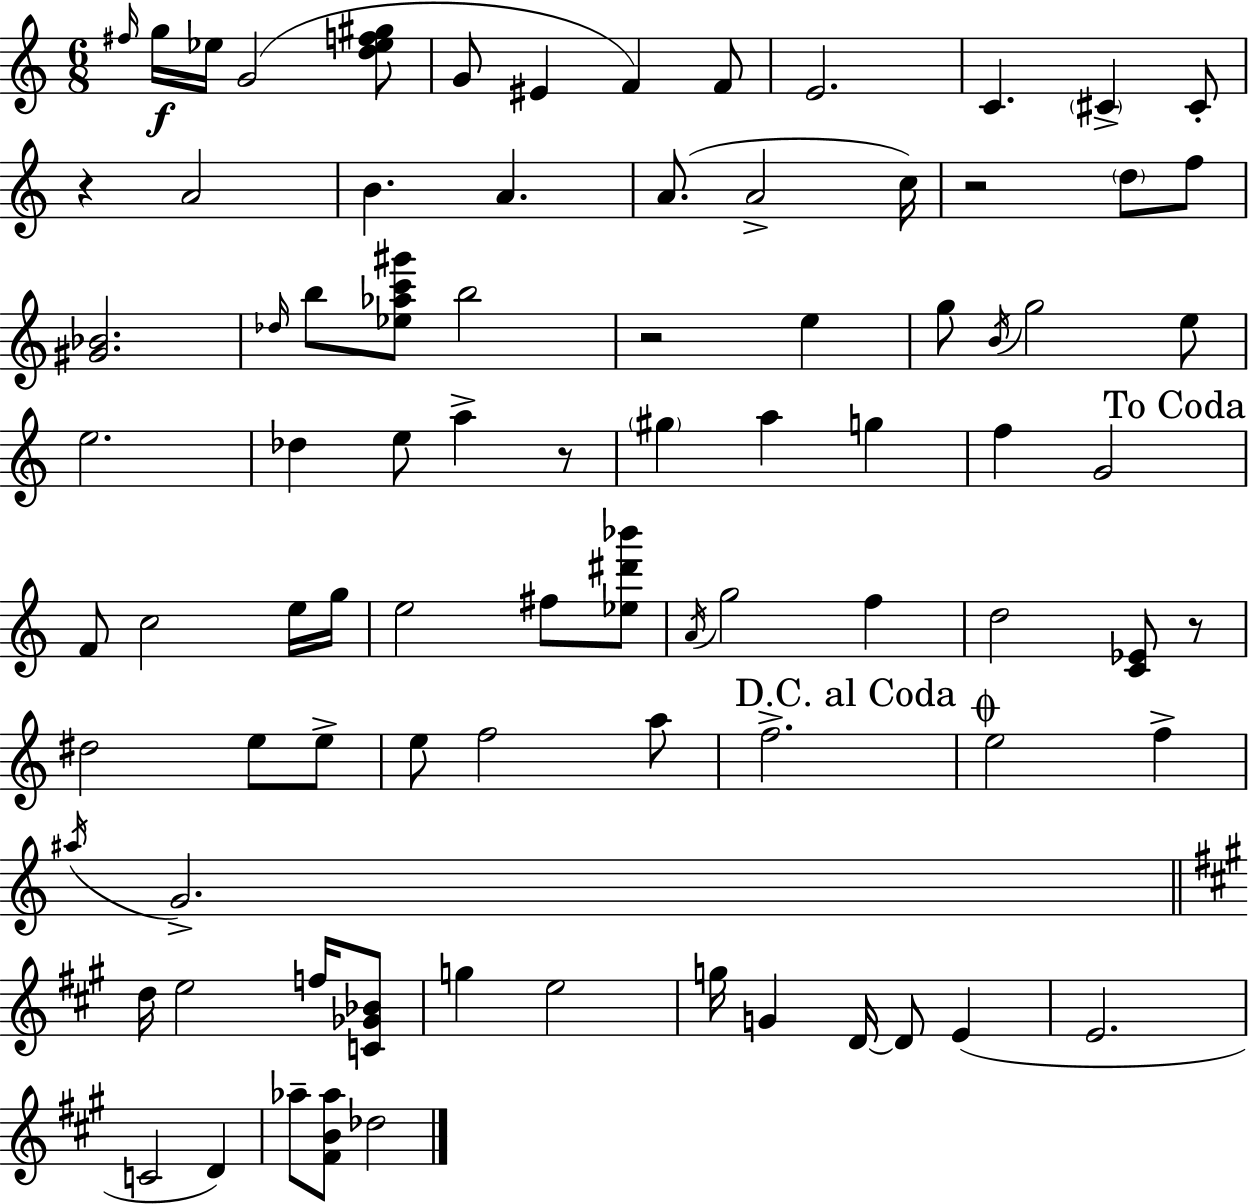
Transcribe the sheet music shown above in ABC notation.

X:1
T:
M:6/8
L:1/8
K:Am
{^f/2} !f!g/2 _e/2 (G4 [d_e=f^g] | G ^E2 F2) F | E6 | C3 !accent!^C2 .^C |
z2 A4 | B3 A3 | (A3/2 !accent!A4 c/2) | z4 d f |
[^G_B]6 | {_d/2} b [_e_ac'^g'] b4 | z4 e2 | g {/B/2} g4 e |
e6 | _d2 e !accent!a2 z | ^g2 a2 =g2 | f2 G4 "^To Coda"|
F c4 e/2 g/2 | e4 ^f [_e^d'_b'] | {/A/2} g4 f2 | d4 [C_E] z |
^d4 e !accent!e | e f4 a | !accent!f6 "^D.C. al Coda"| !coda!e4 !accent!f2 |
{/^a/2} !accent!G6 ||
K:A
d/2 e4 =f/2 [=C_G_B] | =g2 e4 | =g/2 =G2 D/2- D (E2 | E6 |
=C4 D2) | !tenuto!_a [FB_a] _d4 |]